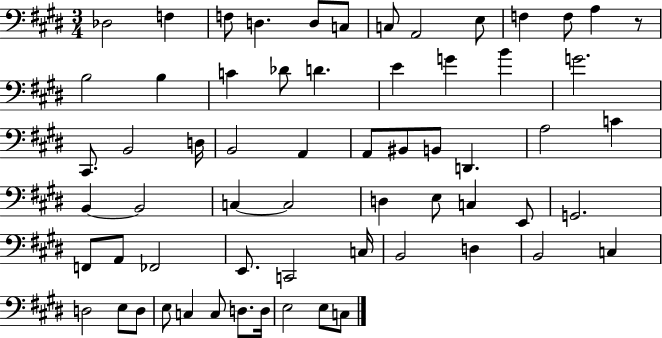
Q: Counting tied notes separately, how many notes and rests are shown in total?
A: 63